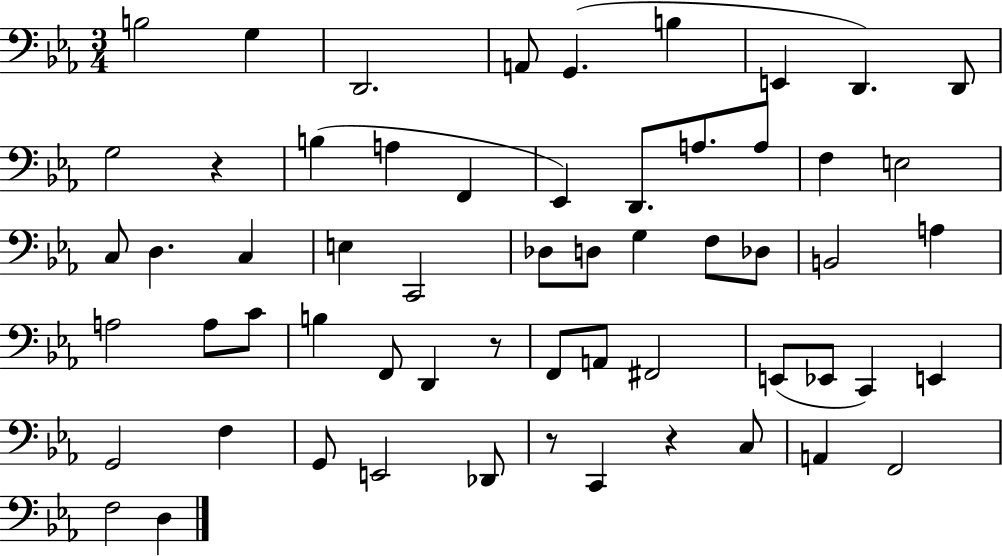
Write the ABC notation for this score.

X:1
T:
M:3/4
L:1/8
K:Eb clef=bass
=B,4 G,2 | D,,6 | =A,, (G,,3 =B,2 | =E,,2 D,,3) D,, |
G,4 z2 | (=B,2 =A,2 F,,2 | E,,2) D,,3/2 =A,3/2 =A, | F,2 =E,4 |
C, D,3 C,2 | =E,2 C,,4 | _D, =D, G,2 F, _D, | =B,,4 =A,2 |
=A,4 =A, C | =B,2 F,, D,,2 z | F,, =A,, ^F,,4 | (=E,, _E,, C,,2) =E,,2 |
G,,4 F,2 | G,, =E,,4 _D,, | z C,,2 z2 C, | =A,,2 F,,4 |
F,4 D,2 |]